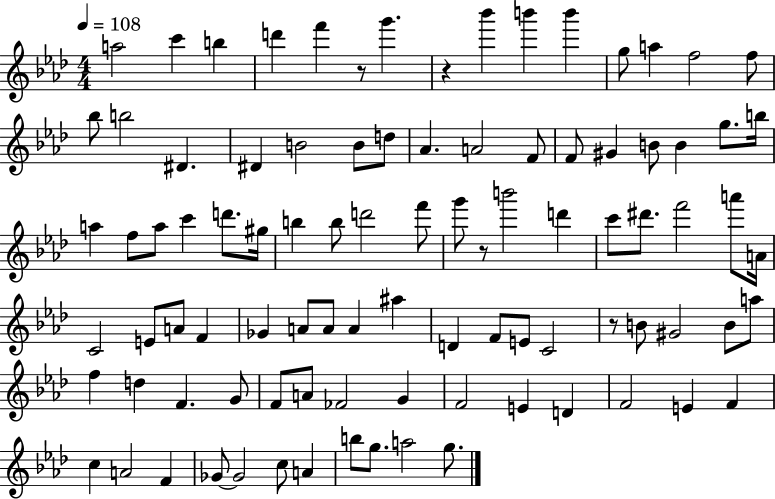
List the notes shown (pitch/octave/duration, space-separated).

A5/h C6/q B5/q D6/q F6/q R/e G6/q. R/q Bb6/q B6/q B6/q G5/e A5/q F5/h F5/e Bb5/e B5/h D#4/q. D#4/q B4/h B4/e D5/e Ab4/q. A4/h F4/e F4/e G#4/q B4/e B4/q G5/e. B5/s A5/q F5/e A5/e C6/q D6/e. G#5/s B5/q B5/e D6/h F6/e G6/e R/e B6/h D6/q C6/e D#6/e. F6/h A6/e A4/s C4/h E4/e A4/e F4/q Gb4/q A4/e A4/e A4/q A#5/q D4/q F4/e E4/e C4/h R/e B4/e G#4/h B4/e A5/e F5/q D5/q F4/q. G4/e F4/e A4/e Fb4/h G4/q F4/h E4/q D4/q F4/h E4/q F4/q C5/q A4/h F4/q Gb4/e Gb4/h C5/e A4/q B5/e G5/e. A5/h G5/e.